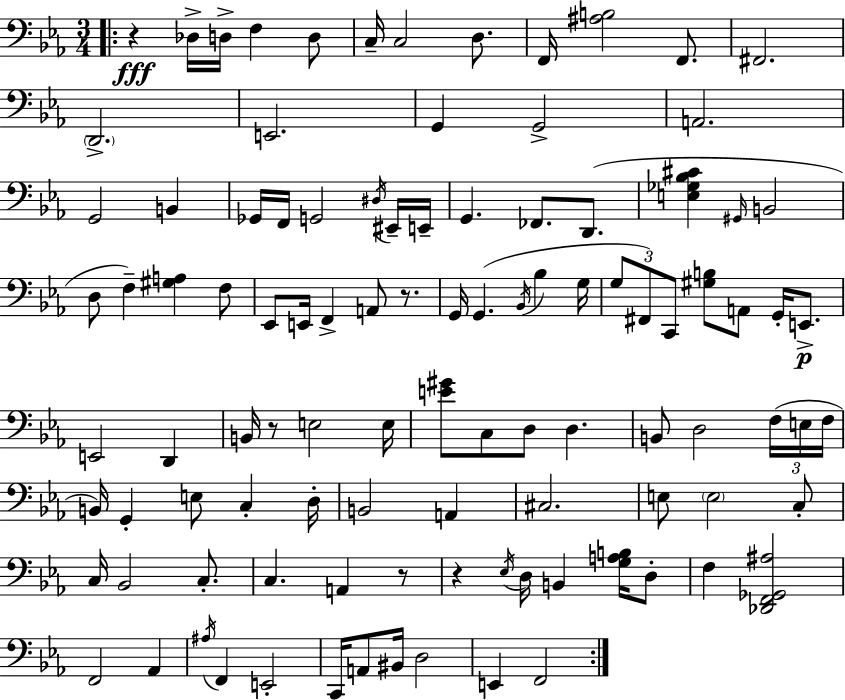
{
  \clef bass
  \numericTimeSignature
  \time 3/4
  \key ees \major
  \repeat volta 2 { \bar ".|:" r4\fff des16-> d16-> f4 d8 | c16-- c2 d8. | f,16 <ais b>2 f,8. | fis,2. | \break \parenthesize d,2.-> | e,2. | g,4 g,2-> | a,2. | \break g,2 b,4 | ges,16 f,16 g,2 \acciaccatura { dis16 } eis,16-- e,16-- | g,4. fes,8. d,8.( | <e ges bes cis'>4 \grace { gis,16 } b,2 | \break d8 f4--) <gis a>4 f8 | ees,8 e,16 f,4-> a,8 r8. | g,16 g,4.( \acciaccatura { bes,16 } bes4 g16 | \tuplet 3/2 { g8 fis,8) c,8 } <gis b>8 a,8 g,16-. e,8.->\p | \break e,2 d,4 | b,16 r8 e2 e16 | <e' gis'>8 c8 d8 d4. | b,8 d2 \tuplet 3/2 { f16( e16 f16 } | \break b,16) g,4-. e8 c4-. d16-. | b,2 a,4 | cis2. | e8 \parenthesize e2 c8-. | \break c16 bes,2 c8.-. | c4. a,4 r8 | r4 \acciaccatura { ees16 } d16 b,4 <g a b>16 d8-. | f4 <des, f, ges, ais>2 | \break f,2 aes,4 | \acciaccatura { ais16 } f,4 e,2-. | c,16 a,8 bis,16 d2 | e,4 f,2 | \break }
}